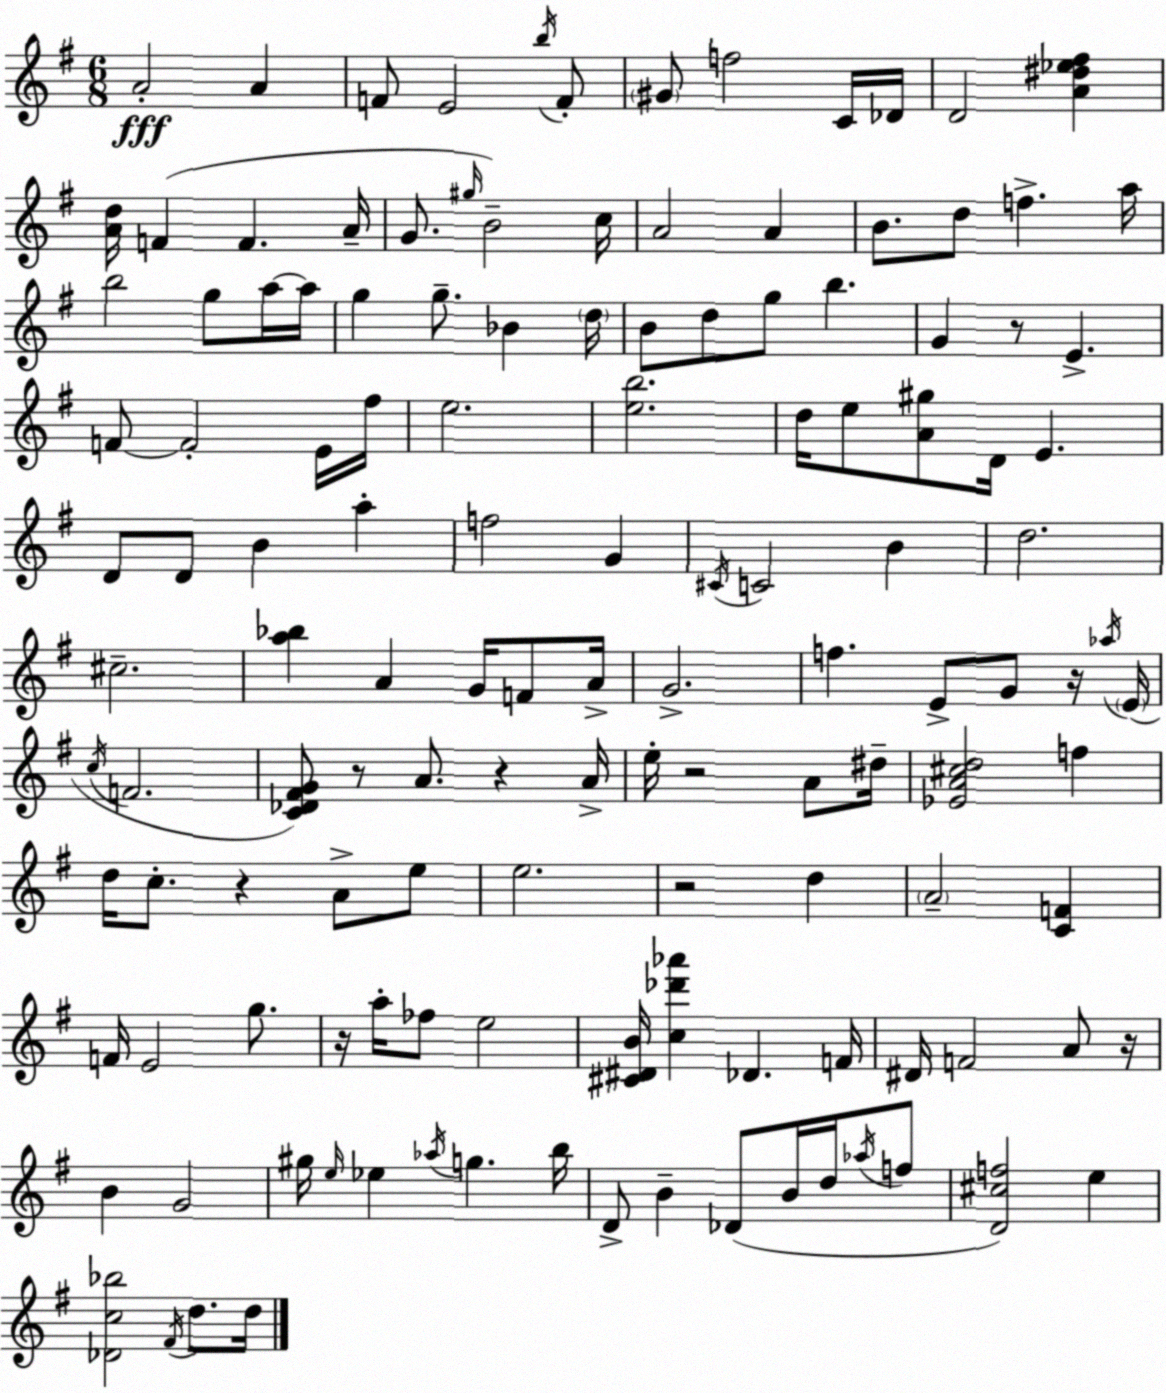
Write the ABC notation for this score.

X:1
T:
M:6/8
L:1/8
K:Em
!fff!.A4 A2 | =F E4 {/b/2} .=F | ^G =f4 C/2 _D/2 | D4 [A^d_ef]2 |
[Ad]/2 (=F2 =F3 !tenuto!A/2 | G3/2 {^g/2} !tenuto!B4) c/2 | A4 A2 | B3/2 d !accent!=f3 a/2 |
b4 g a/2- a/2 | g2 !tenuto!g3/2 _B2 d/2 | B d g b3 | G2 z !accent!E3 |
=F- .=F4 E/2 ^f/2 | e6 | [eb]6 | d/2 e [A^g] D/2 E3 |
D D B2 .a2 | =f4 G2 | {/^C/2} =C4 B2 | d6 |
!tenuto!^c6 | [a_b]2 A2 G/2 =F !accent!A/2 | !accent!G6 | =f3 !accent!E G z/2 {/_a/2} (E/2 |
{/c/2} =F6 | [C_DFG]) z A3/2 z2 !accent!A/2 | .e/2 z4 A !tenuto!^d/2 | [_EA^cd]4 =f2 |
d/2 .c3/2 z2 !accent!A e | e6 | z4 d2 | !tenuto!A4 [C=F]2 |
=F/2 E4 g3/2 | z/2 .a/2 _f e4 | [^C^DB]/2 [=c_d'_a']2 _D3 =F/2 | ^D/2 =F4 A z/2 |
B2 G4 | ^g/2 {e/2} _e2 {/_a/2} =g3 b/2 | !accent!D !tenuto!B2 (_D B/2 =d/2 {/_a/2} =f | [D^c=f]4) e2 |
[_Dc_b]4 {/F/2} =d3/2 =d/2 |]